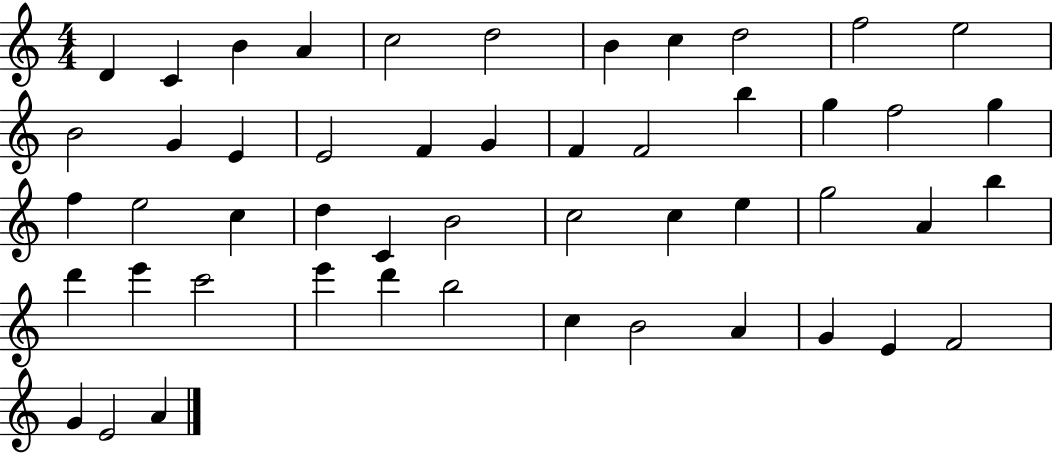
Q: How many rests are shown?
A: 0